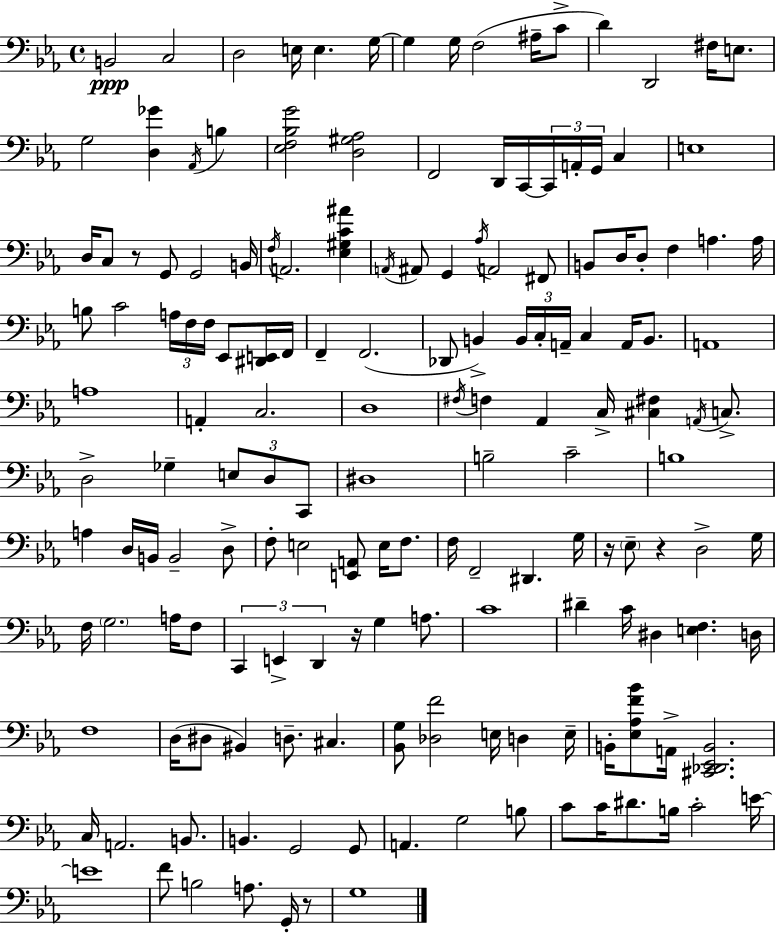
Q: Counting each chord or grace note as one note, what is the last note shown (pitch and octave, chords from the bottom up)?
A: G3